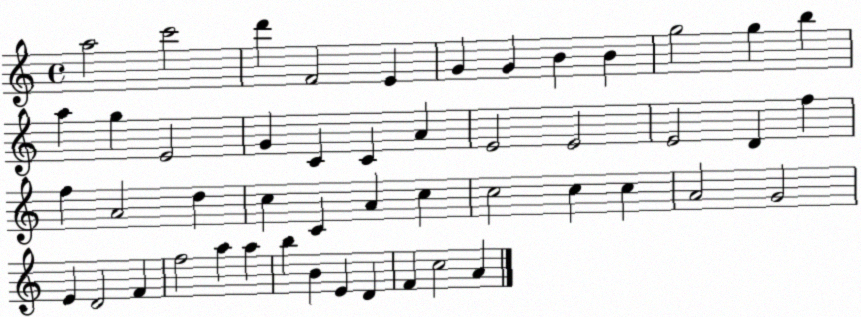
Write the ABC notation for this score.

X:1
T:
M:C
L:1/8
K:C
a4 c'4 | d'2 F4 E2 | G2 G2 B2 B2 | g4 g2 b2 |
a2 g2 E4 | G2 C2 C2 A2 | E4 E4 | E4 D2 f2 |
f2 A4 d2 | c2 C2 A2 c2 | c4 c2 c2 | A4 G4 |
E2 D4 F2 | f4 a2 a2 | b2 B2 E2 D2 | F2 c4 A2 |]